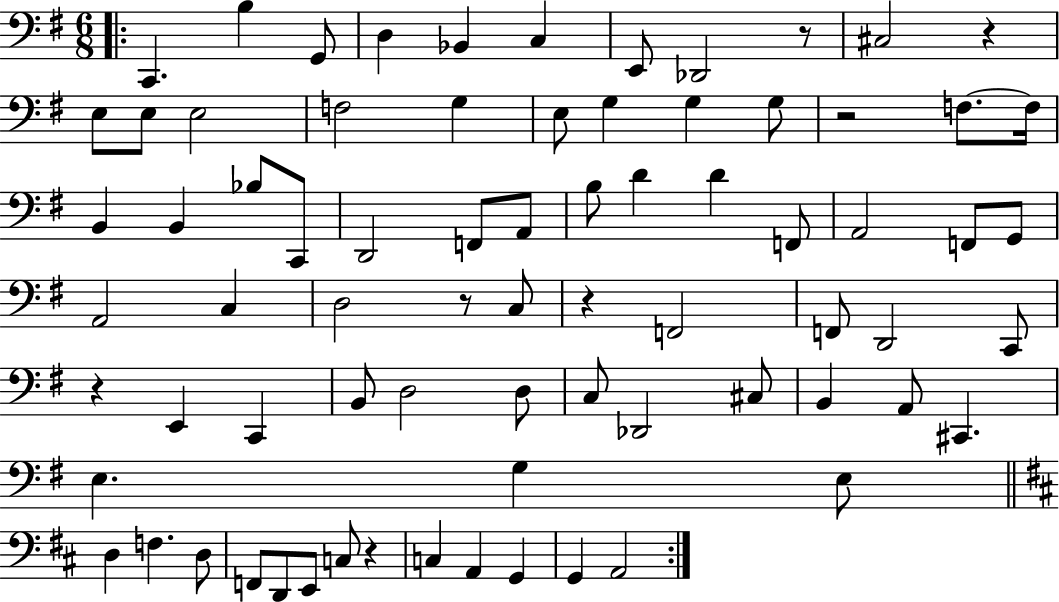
X:1
T:
M:6/8
L:1/8
K:G clef=bass
|: C,,3 B,2 G,, | D,2 _B,,2 C,2 | E,, _D,,4 z | ^C,4 z2 |
E, E, E,4 | =F,4 G,2 | E, G,2 G,2 G, | z4 =F,3/2- =F,/2 |
B,,2 B,,2 _B, C,, | D,,4 =F,, A,, | B, D2 D2 =F,, | A,,4 =F,, G,, |
A,,4 C,2 | D,4 z C, | z2 =F,,4 | =F,, D,,4 C,, |
z2 E,,2 C,,2 | B,, D,4 D, | C, _D,,4 ^C, | B,,2 A,, ^C,,3 |
E,3 G,2 E, ||
K:D clef=bass
D,2 =F,3 D, | =F,, D,, E,, =C, z2 | =C,2 A,,2 G,,2 | G,,2 A,,4 :|